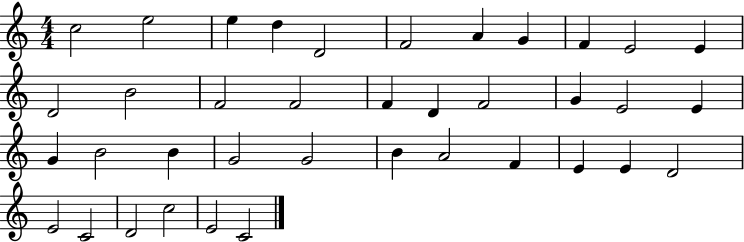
X:1
T:
M:4/4
L:1/8
K:C
c4 e4 | e2 d2 D4 | F4 A2 G2 | F2 E4 E2 |
D4 B4 | F4 F4 | F2 D2 F4 | G2 E4 E2 |
G2 B4 B2 | G4 G4 | B2 A4 F2 | E2 E2 D4 |
E4 C4 | D4 c4 | E4 C4 |]